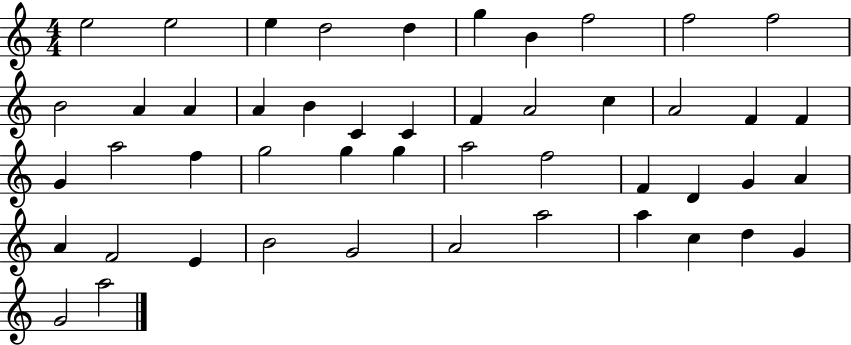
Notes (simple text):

E5/h E5/h E5/q D5/h D5/q G5/q B4/q F5/h F5/h F5/h B4/h A4/q A4/q A4/q B4/q C4/q C4/q F4/q A4/h C5/q A4/h F4/q F4/q G4/q A5/h F5/q G5/h G5/q G5/q A5/h F5/h F4/q D4/q G4/q A4/q A4/q F4/h E4/q B4/h G4/h A4/h A5/h A5/q C5/q D5/q G4/q G4/h A5/h